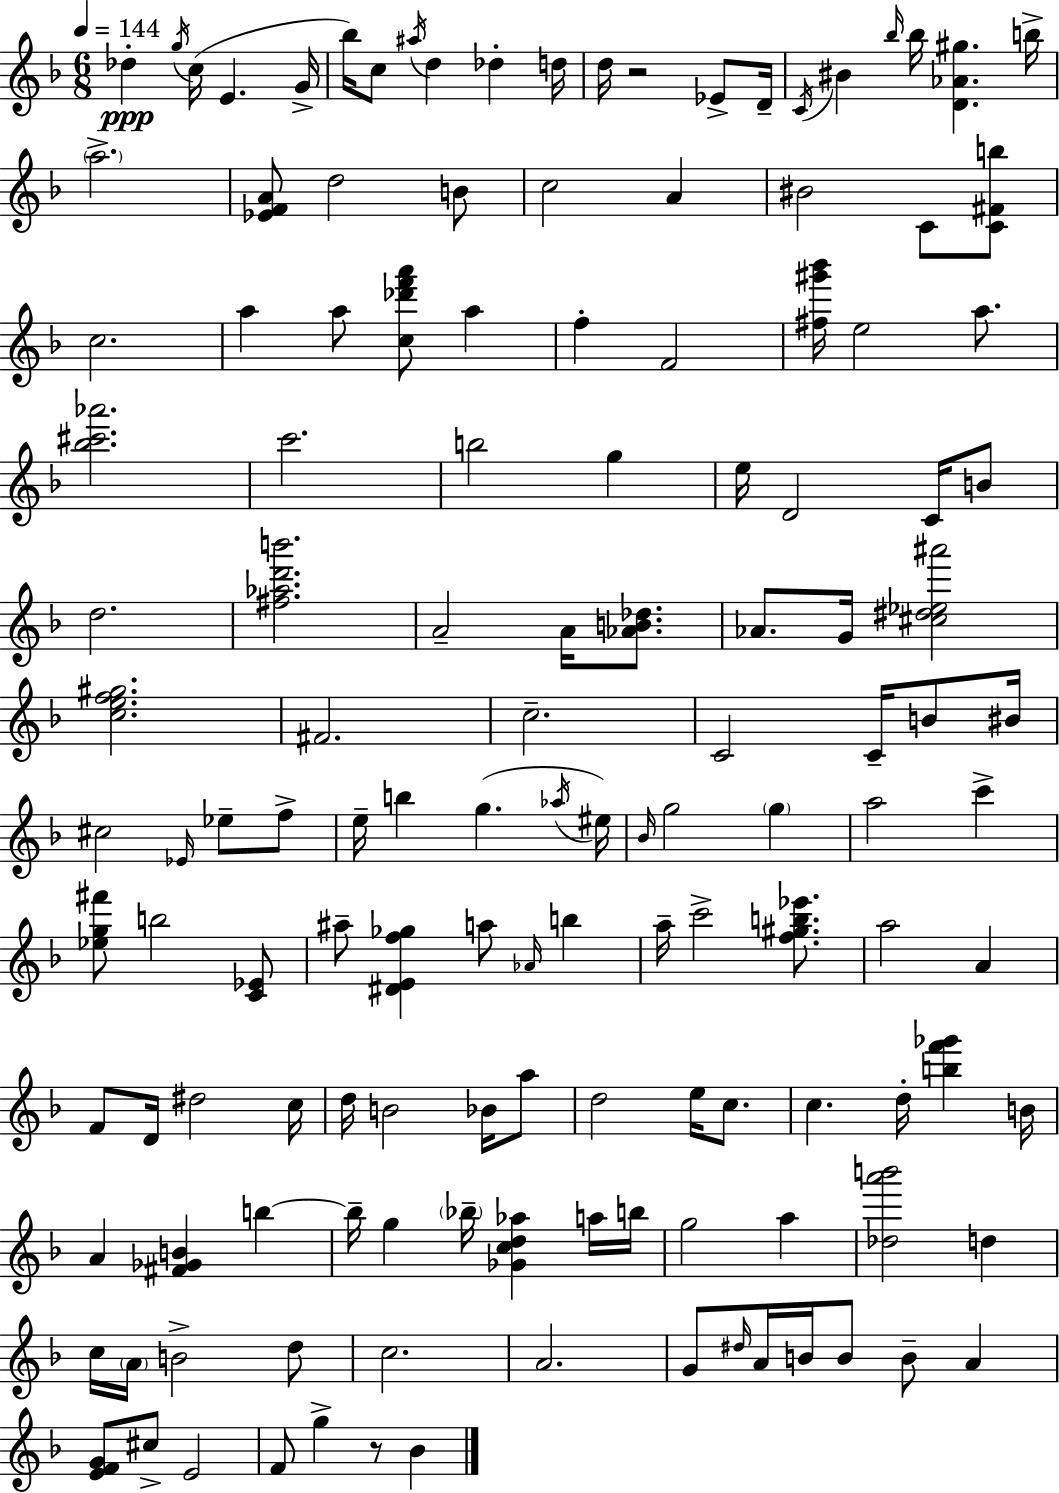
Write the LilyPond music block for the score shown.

{
  \clef treble
  \numericTimeSignature
  \time 6/8
  \key f \major
  \tempo 4 = 144
  des''4-.\ppp \acciaccatura { g''16 }( c''16 e'4. g'16-> | bes''16) c''8 \acciaccatura { ais''16 } d''4 des''4-. d''16 | d''16 r2 ees'8-> d'16-- | \acciaccatura { c'16 } bis'4 \grace { bes''16 } bes''16 <d' aes' gis''>4. b''16-> | \break \parenthesize a''2.-> | <ees' f' a'>8 d''2 b'8 | c''2 a'4 | bis'2 c'8 <c' fis' b''>8 | \break c''2. | a''4 a''8 <c'' des''' f''' a'''>8 a''4 | f''4-. f'2 | <fis'' gis''' bes'''>16 e''2 a''8. | \break <bes'' cis''' aes'''>2. | c'''2. | b''2 g''4 | e''16 d'2 c'16 b'8 | \break d''2. | <fis'' aes'' d''' b'''>2. | a'2-- a'16 <aes' b' des''>8. | aes'8. g'16 <cis'' dis'' ees'' ais'''>2 | \break <c'' e'' f'' gis''>2. | fis'2. | c''2.-- | c'2 c'16-- b'8 bis'16 | \break cis''2 \grace { ees'16 } ees''8-- f''8-> | e''16-- b''4 g''4.( \acciaccatura { aes''16 } eis''16) | \grace { bes'16 } g''2 \parenthesize g''4 | a''2 c'''4-> | \break <ees'' g'' fis'''>8 b''2 <c' ees'>8 | ais''8-- <dis' e' f'' ges''>4 a''8 \grace { aes'16 } b''4 | a''16-- c'''2-> <f'' gis'' b'' ees'''>8. | a''2 a'4 | \break f'8 d'16 dis''2 c''16 | d''16 b'2 bes'16 a''8 | d''2 e''16 c''8. | c''4. d''16-. <b'' f''' ges'''>4 b'16 | \break a'4 <fis' ges' b'>4 b''4~ | b''16-- g''4 \parenthesize bes''16-- <ges' c'' d'' aes''>4 a''16 b''16 | g''2 a''4 | <des'' a''' b'''>2 d''4 | \break c''16 \parenthesize a'16 b'2-> d''8 | c''2. | a'2. | g'8 \grace { dis''16 } a'16 b'16 b'8 b'8-- a'4 | \break <e' f' g'>8 cis''8-> e'2 | f'8 g''4-> r8 bes'4 | \bar "|."
}